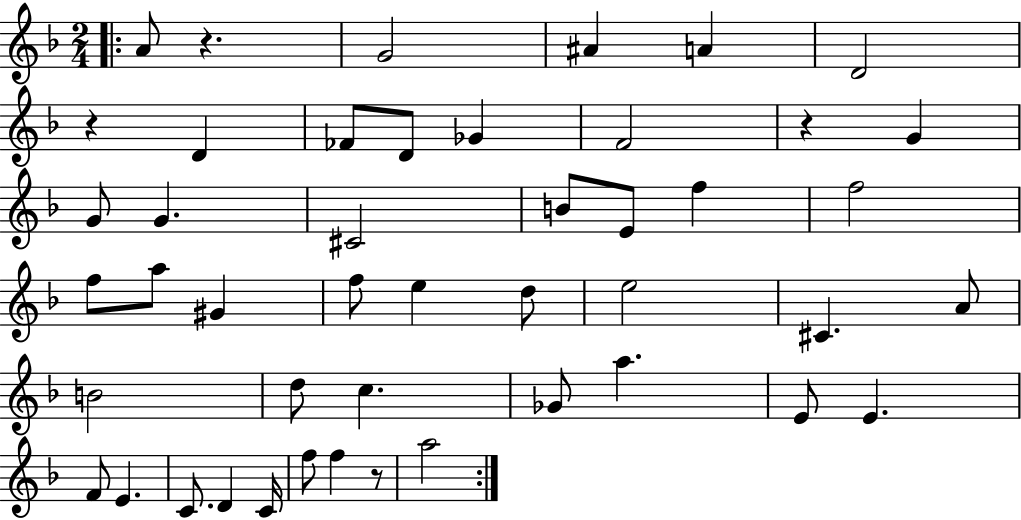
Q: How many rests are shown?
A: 4